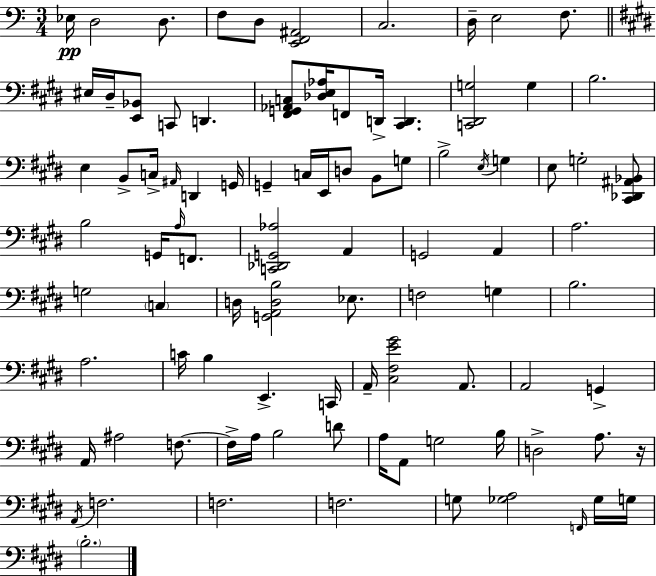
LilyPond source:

{
  \clef bass
  \numericTimeSignature
  \time 3/4
  \key a \minor
  ees16\pp d2 d8. | f8 d8 <e, f, ais,>2 | c2. | d16-- e2 f8. | \break \bar "||" \break \key e \major eis16 dis16-- <e, bes,>8 c,8 d,4. | <fis, g, aes, c>8 <des e aes>16 f,8 d,16-> <cis, d,>4. | <c, dis, g>2 g4 | b2. | \break e4 b,8-> c16-> \grace { ais,16 } d,4 g,16 | g,4-- c16 e,16 d8 b,8 g8 | b2-> \acciaccatura { e16 } g4 | e8 g2-. <cis, des, ais, bes,>8 | \break b2 g,16 \grace { a16 } f,8. | <c, des, g, aes>2 a,4 | g,2 a,4 | a2. | \break g2 \parenthesize c4 | d16 <g, a, d b>2 ees8. | f2 g4 | b2. | \break a2. | c'16 b4 e,4.-> c,16 | a,16-- <cis fis e' gis'>2 a,8. | a,2 g,4-> | \break a,16 ais2 f8.~ | f16-> a16 b2 d'8 | a16 a,8 g2 b16 | d2-> a8. r16 | \break \acciaccatura { a,16 } f2. | f2. | f2. | g8 <ges a>2 \grace { f,16 } ges16 g16 | \break \parenthesize b2.-. | \bar "|."
}